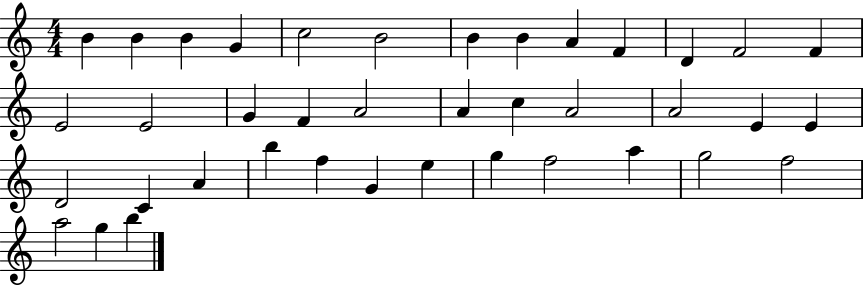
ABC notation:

X:1
T:
M:4/4
L:1/8
K:C
B2 B2 B2 G2 | c4 B4 | B2 B2 A2 F2 | D2 F4 F2 |
E4 E4 | G2 F2 A4 | A2 c2 A4 | A4 E2 E2 |
D4 C2 A2 | b2 f2 G2 e2 | g2 f4 a2 | g4 f4 |
a4 g2 b2 |]